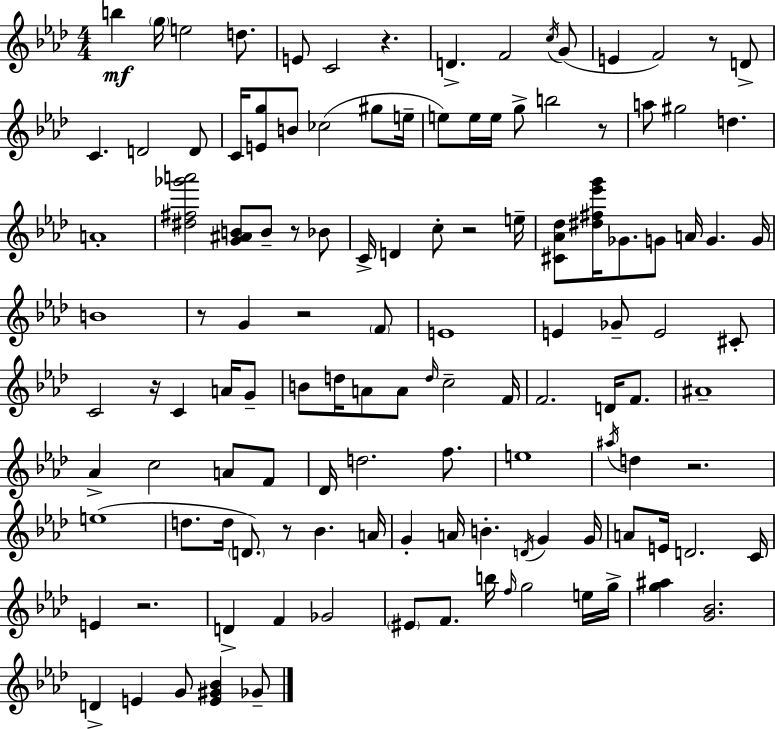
{
  \clef treble
  \numericTimeSignature
  \time 4/4
  \key aes \major
  b''4\mf \parenthesize g''16 e''2 d''8. | e'8 c'2 r4. | d'4.-> f'2 \acciaccatura { c''16 } g'8( | e'4 f'2) r8 d'8-> | \break c'4. d'2 d'8 | c'16 <e' g''>8 b'8 ces''2( gis''8 e''16-- | e''8) e''16 e''16 g''8-> b''2 r8 | a''8 gis''2 d''4. | \break a'1-. | <dis'' fis'' ges''' a'''>2 <g' ais' b'>8 b'8-- r8 bes'8 | c'16-> d'4 c''8-. r2 e''16-- | <cis' aes' des''>8 <dis'' fis'' ees''' g'''>16 ges'8. g'8 a'16 g'4. g'16 | \break b'1 | r8 g'4 r2 \parenthesize f'8 | e'1 | e'4 ges'8-- e'2 cis'8-. | \break c'2 r16 c'4 a'16 g'8-- | b'8 d''16 a'8 a'8 \grace { d''16 } c''2-- f'16 | f'2. d'16 f'8. | ais'1-- | \break aes'4-> c''2 a'8 f'8 | des'16 d''2. f''8. | e''1 | \acciaccatura { ais''16 } d''4 r2. | \break e''1( | d''8. d''16 \parenthesize d'8.) r8 bes'4. a'16 | g'4-. a'16 b'4.-. \acciaccatura { d'16 } g'4 g'16 | a'8 e'16 d'2. c'16 | \break e'4 r2. | d'4-> f'4 ges'2 | \parenthesize eis'8 f'8. b''16 \grace { f''16 } g''2 e''16 g''16-> | <g'' ais''>4 <g' bes'>2. | \break d'4-> e'4 g'8 <e' gis' bes'>4 ges'8-- | \bar "|."
}